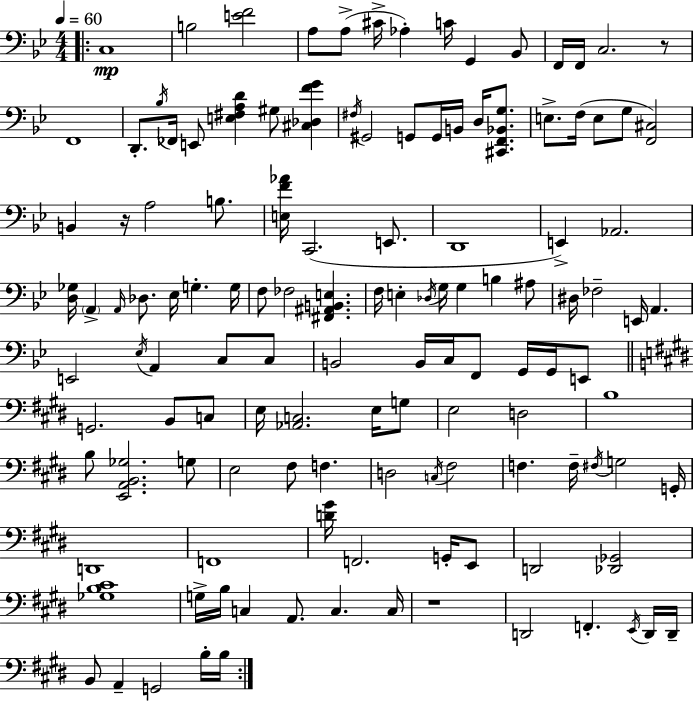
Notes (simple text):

C3/w B3/h [E4,F4]/h A3/e A3/e C#4/s Ab3/q C4/s G2/q Bb2/e F2/s F2/s C3/h. R/e F2/w D2/e. {Bb3/s} Fb2/s E2/e [E3,F#3,A3,D4]/q G#3/e [C#3,Db3,F4,G4]/q {F#3/s} G#2/h G2/e G2/s B2/s D3/s [C#2,F2,Bb2,G3]/e. E3/e. F3/s E3/e G3/e [F2,C#3]/h B2/q R/s A3/h B3/e. [E3,F4,Ab4]/s C2/h. E2/e. D2/w E2/q Ab2/h. [D3,Gb3]/s A2/q {A2/s} Db3/e. Eb3/s G3/q. G3/s F3/e Fb3/h [F#2,A#2,B2,E3]/q. F3/s E3/q {Db3/s} G3/s G3/q B3/q A#3/e D#3/s Fb3/h E2/s A2/q. E2/h {Eb3/s} A2/q C3/e C3/e B2/h B2/s C3/s F2/e G2/s G2/s E2/e G2/h. B2/e C3/e E3/s [Ab2,C3]/h. E3/s G3/e E3/h D3/h B3/w B3/e [E2,A2,B2,Gb3]/h. G3/e E3/h F#3/e F3/q. D3/h {C3/s} F#3/h F3/q. F3/s {F#3/s} G3/h G2/s D2/w F2/w [D4,G#4]/s F2/h. G2/s E2/e D2/h [Db2,Gb2]/h [Gb3,B3,C#4]/w G3/s B3/s C3/q A2/e. C3/q. C3/s R/w D2/h F2/q. {E2/s} D2/s D2/s B2/e A2/q G2/h B3/s B3/s